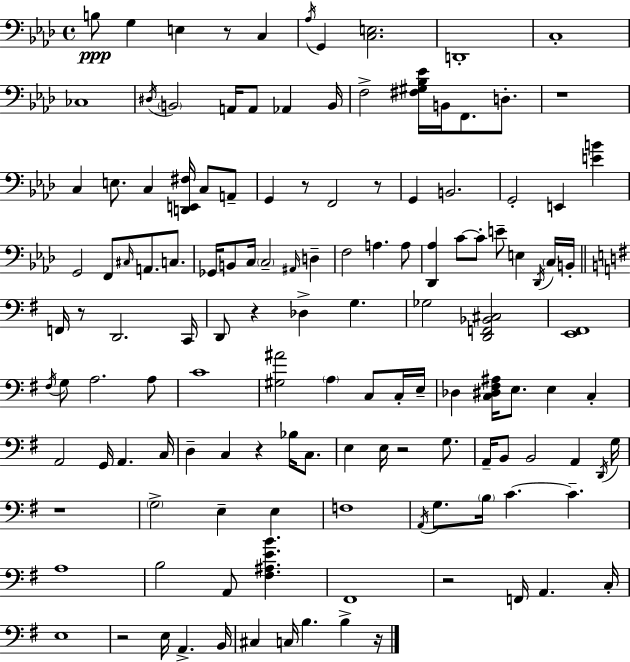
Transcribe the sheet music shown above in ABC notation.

X:1
T:
M:C
L:1/8
K:Fm clef=bass
!ppp!=B, G,2 =E,2 z C,2 | {/A,/2} G,,2 [C,=E,]6 | .=D,,8 | .C,8 |
_C,8 | {/^D,/2} =B,,4 =A,,/2 =A,, _A,,2 =B,,/2 | !accent!F,4 [^F,^G,B,E]/2 =B,,/2 =F,,3/2 .=D,3/2 | z8 |
C,2 =E,3/2 C,2 [=D,,=E,,^F,]/2 C, !tenuto!=A,, | G,,2 z F,,4 z | G,,2 =B,,6 | .G,,4 =E,,2 [=E=B]2 |
G,,4 F,, {^C,/2} =A,,3/2 =C,3/2 | _G,,/2 =B,, C,/2 !tenuto!C,4 {^A,,/2} !tenuto!=D,2 | F,4 =A,3 =A, | [D,,A,]2 C- .C !tenuto!=E =E,2 {/D,,/2} C,/2 .=B,,/2 ||
K:Em clef=bass
=F,,/2 z D,,6 C,,/2 | D,, z2 !accent!_D,2 G,3 | _G,4 [D,,=F,,_B,,^C,]4 | [E,,F,,]8 |
{/F,/2} G, A,6 A, | C8 | [^G,^A]4 =A,2 C, .C,/2 !tenuto!E,/2 | _D,2 [C,^D,F,^A,]/2 E,3/2 E,2 .C,2 |
A,,4 G,,/2 A,,3 C,/2 | !tenuto!D,2 C,2 z2 _B,/2 C,3/2 | E,2 E,/2 z4 G,3/2 | !tenuto!A,,/2 B,, B,,4 A,,2 {/D,,/2} G,/2 |
z8 | !accent!G,4 !tenuto!E,2 E,2 | =F,8 | {/A,,/2} G,3/2 B,/2 C3- !tenuto!C3 |
A,8 | B,4 A,, [F,^A,EB]3 | F,,8 | z4 =F,,/2 A,,3 .C,/2 |
E,8 | z4 E,/2 !accent!A,,3 B,,/2 | ^C,2 =C,/2 B,3 !accent!B,2 z/2 |]